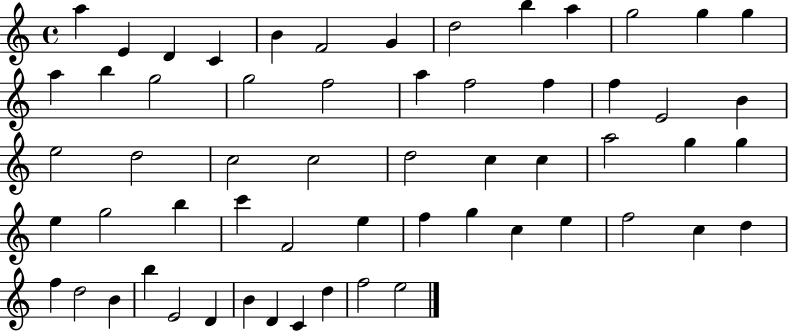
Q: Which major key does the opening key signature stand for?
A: C major